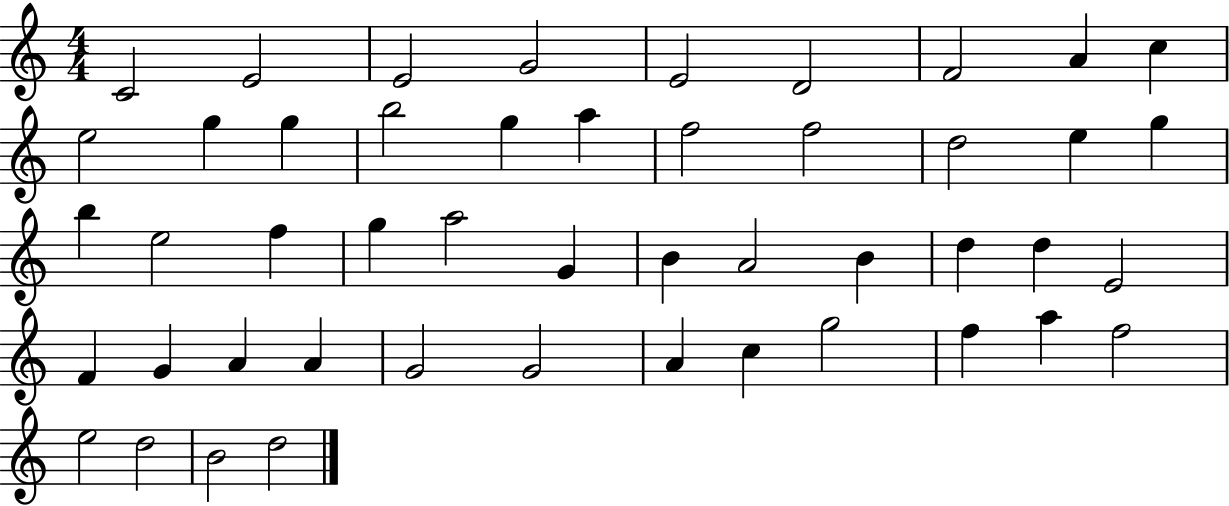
{
  \clef treble
  \numericTimeSignature
  \time 4/4
  \key c \major
  c'2 e'2 | e'2 g'2 | e'2 d'2 | f'2 a'4 c''4 | \break e''2 g''4 g''4 | b''2 g''4 a''4 | f''2 f''2 | d''2 e''4 g''4 | \break b''4 e''2 f''4 | g''4 a''2 g'4 | b'4 a'2 b'4 | d''4 d''4 e'2 | \break f'4 g'4 a'4 a'4 | g'2 g'2 | a'4 c''4 g''2 | f''4 a''4 f''2 | \break e''2 d''2 | b'2 d''2 | \bar "|."
}